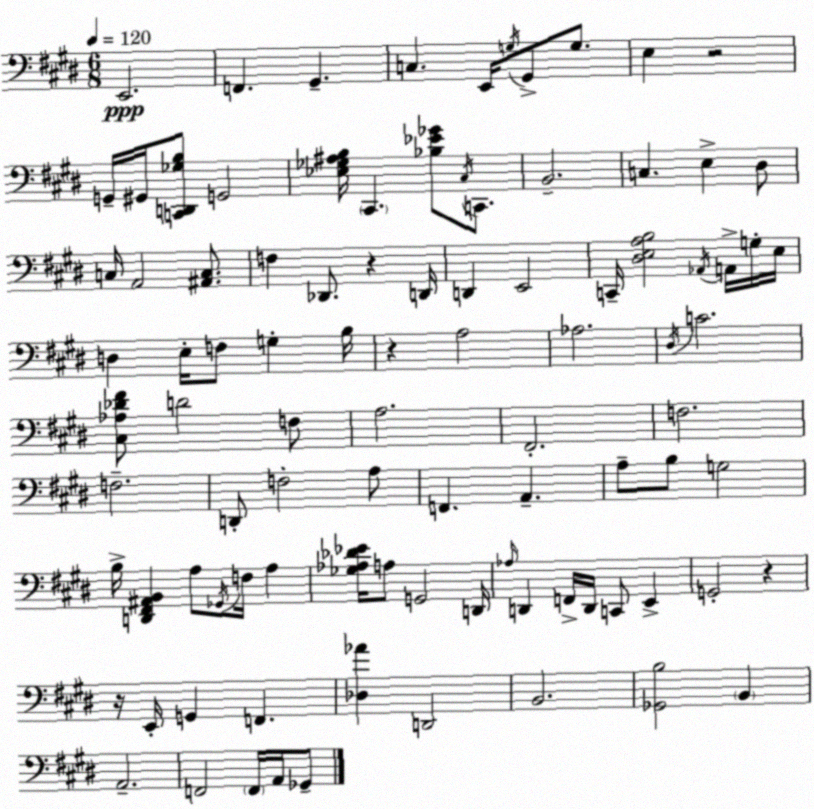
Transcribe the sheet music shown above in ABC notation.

X:1
T:
M:6/8
L:1/8
Q:1/4=120
K:E clef=bass
!ppp!E,,6 | =F,,3 !tenuto!G,,3 | =C,3 E,,/2 {/=G,/2} !accent!^G,, =G,3/2 | E,2 z4 |
!tenuto!=G,,/2 ^G,,/2 [=C,,=D,,_G,B,] =G,,4 | [_E,_G,^A,B,]/2 C,,3 [_B,_E_G] {/C,/2} =C,,3/2 | !tenuto!B,,6 | =C,3 !accent!E,2 D, |
=C,/2 A,,4 [^A,,=C,]3/2 | =F,2 _D,,3/2 z2 =D,,/2 | =D,,2 E,,4 | !tenuto!=C,,/2 [D,E,A,B,]4 {/_A,,/2} !accent!=A,,/2 .=G,/2 E,/2 |
=D,2 .E,/2 =F, .=G,2 B,/2 | z2 A,4 | _A,6 | {/D,/2} =C6 |
[C,_A,_DF] =D4 =F, | A,6 | .F,,6 | =F,6 |
!tenuto!=F,6 | .=D,, .=F,4 A, | =F,,3 !tenuto!A,,3 | !tenuto!A, B, =G,4 |
!accent!B,/2 [=D,,F,,^A,,B,,]2 =A, {/_G,,/2} =F,/2 =A,2 | [_G,_A,_D_E]/2 =A, =G,,4 =D,,/2 | {_A,/2} =D,,2 !accent!=F,,/2 =D,,/2 =C,, !accent!E,,2 | .=G,,4 z2 |
z/2 .E,,/2 =G,,2 =F,,3 | [_D,_A]2 =D,,4 | B,,6 | [_G,,B,]4 B,,2 |
!tenuto!A,,6 | =F,,4 =F,,/2 A,,/2 !tenuto!_G,, |]